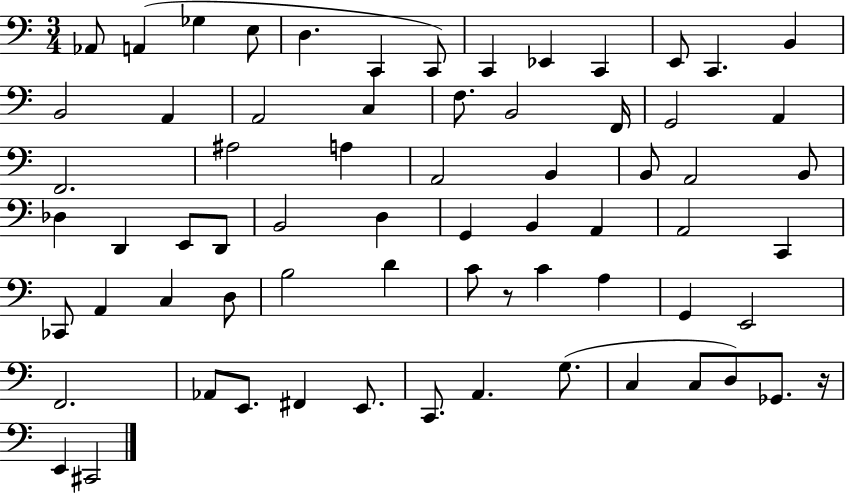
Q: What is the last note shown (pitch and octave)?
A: C#2